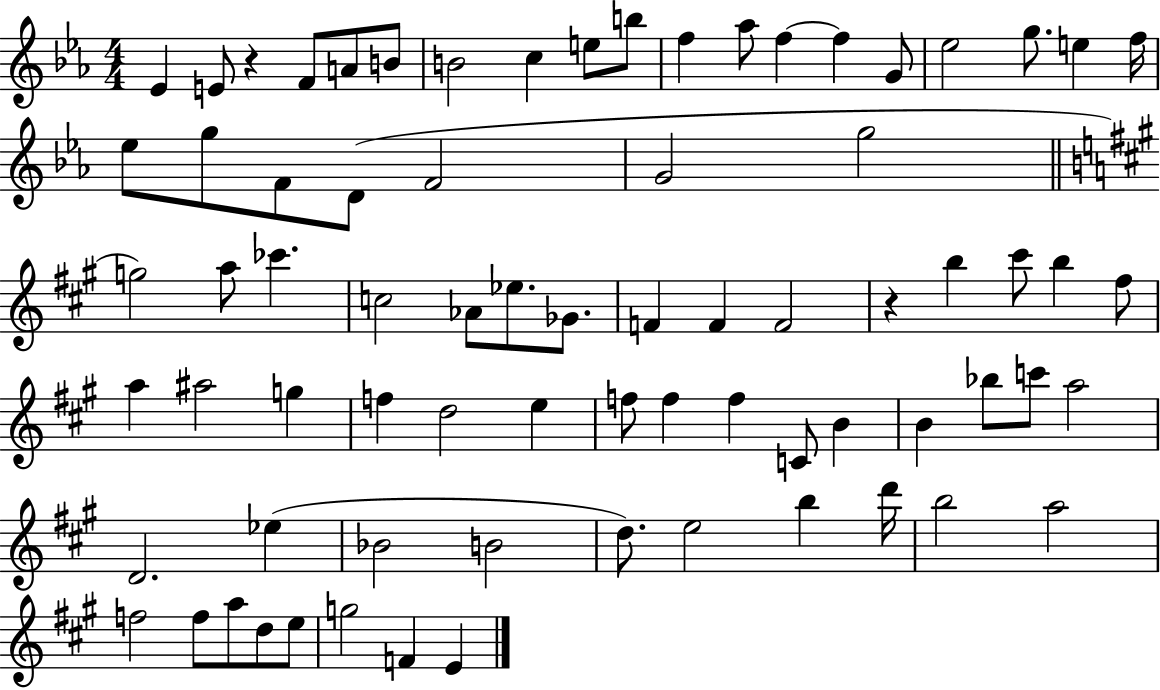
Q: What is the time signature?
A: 4/4